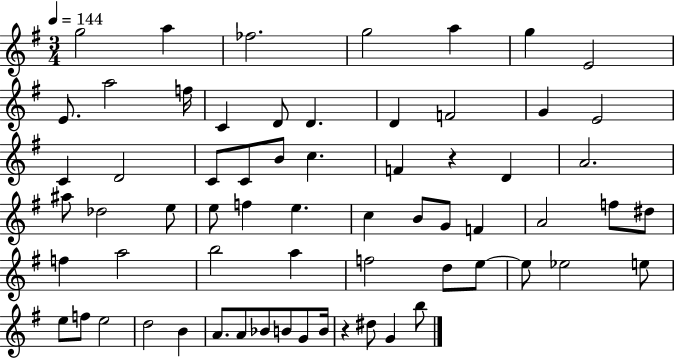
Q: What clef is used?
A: treble